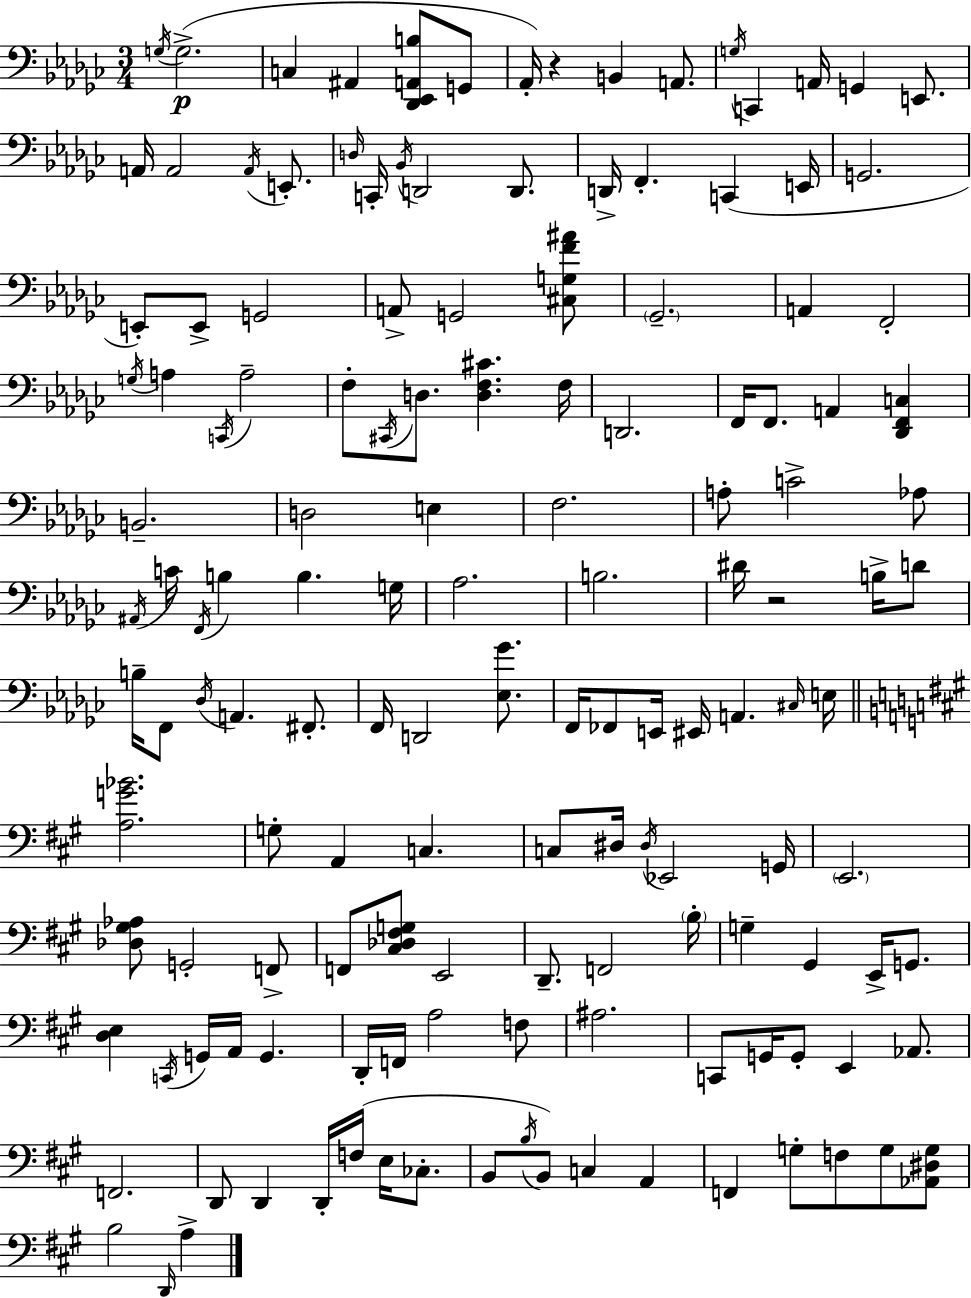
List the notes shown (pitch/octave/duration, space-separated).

{G3/s} G3/h. C3/q A#2/q [Db2,Eb2,A2,B3]/e G2/e Ab2/s R/q B2/q A2/e. {G3/s} C2/q A2/s G2/q E2/e. A2/s A2/h {A2/s} E2/e. {D3/s} C2/s {Bb2/s} D2/h D2/e. D2/s F2/q. C2/q E2/s G2/h. E2/e E2/e G2/h A2/e G2/h [C#3,G3,F4,A#4]/e Gb2/h. A2/q F2/h {G3/s} A3/q {C2/s} A3/h F3/e {C#2/s} D3/e. [D3,F3,C#4]/q. F3/s D2/h. F2/s F2/e. A2/q [Db2,F2,C3]/q B2/h. D3/h E3/q F3/h. A3/e C4/h Ab3/e {A#2/s} C4/s {F2/s} B3/q B3/q. G3/s Ab3/h. B3/h. D#4/s R/h B3/s D4/e B3/s F2/e {Db3/s} A2/q. F#2/e. F2/s D2/h [Eb3,Gb4]/e. F2/s Fb2/e E2/s E#2/s A2/q. {C#3/s} E3/s [A3,G4,Bb4]/h. G3/e A2/q C3/q. C3/e D#3/s {D#3/s} Eb2/h G2/s E2/h. [Db3,G#3,Ab3]/e G2/h F2/e F2/e [C#3,Db3,F#3,G3]/e E2/h D2/e. F2/h B3/s G3/q G#2/q E2/s G2/e. [D3,E3]/q {C2/s} G2/s A2/s G2/q. D2/s F2/s A3/h F3/e A#3/h. C2/e G2/s G2/e E2/q Ab2/e. F2/h. D2/e D2/q D2/s F3/s E3/s Cb3/e. B2/e {B3/s} B2/e C3/q A2/q F2/q G3/e F3/e G3/e [Ab2,D#3,G3]/e B3/h {D2/s} A3/q